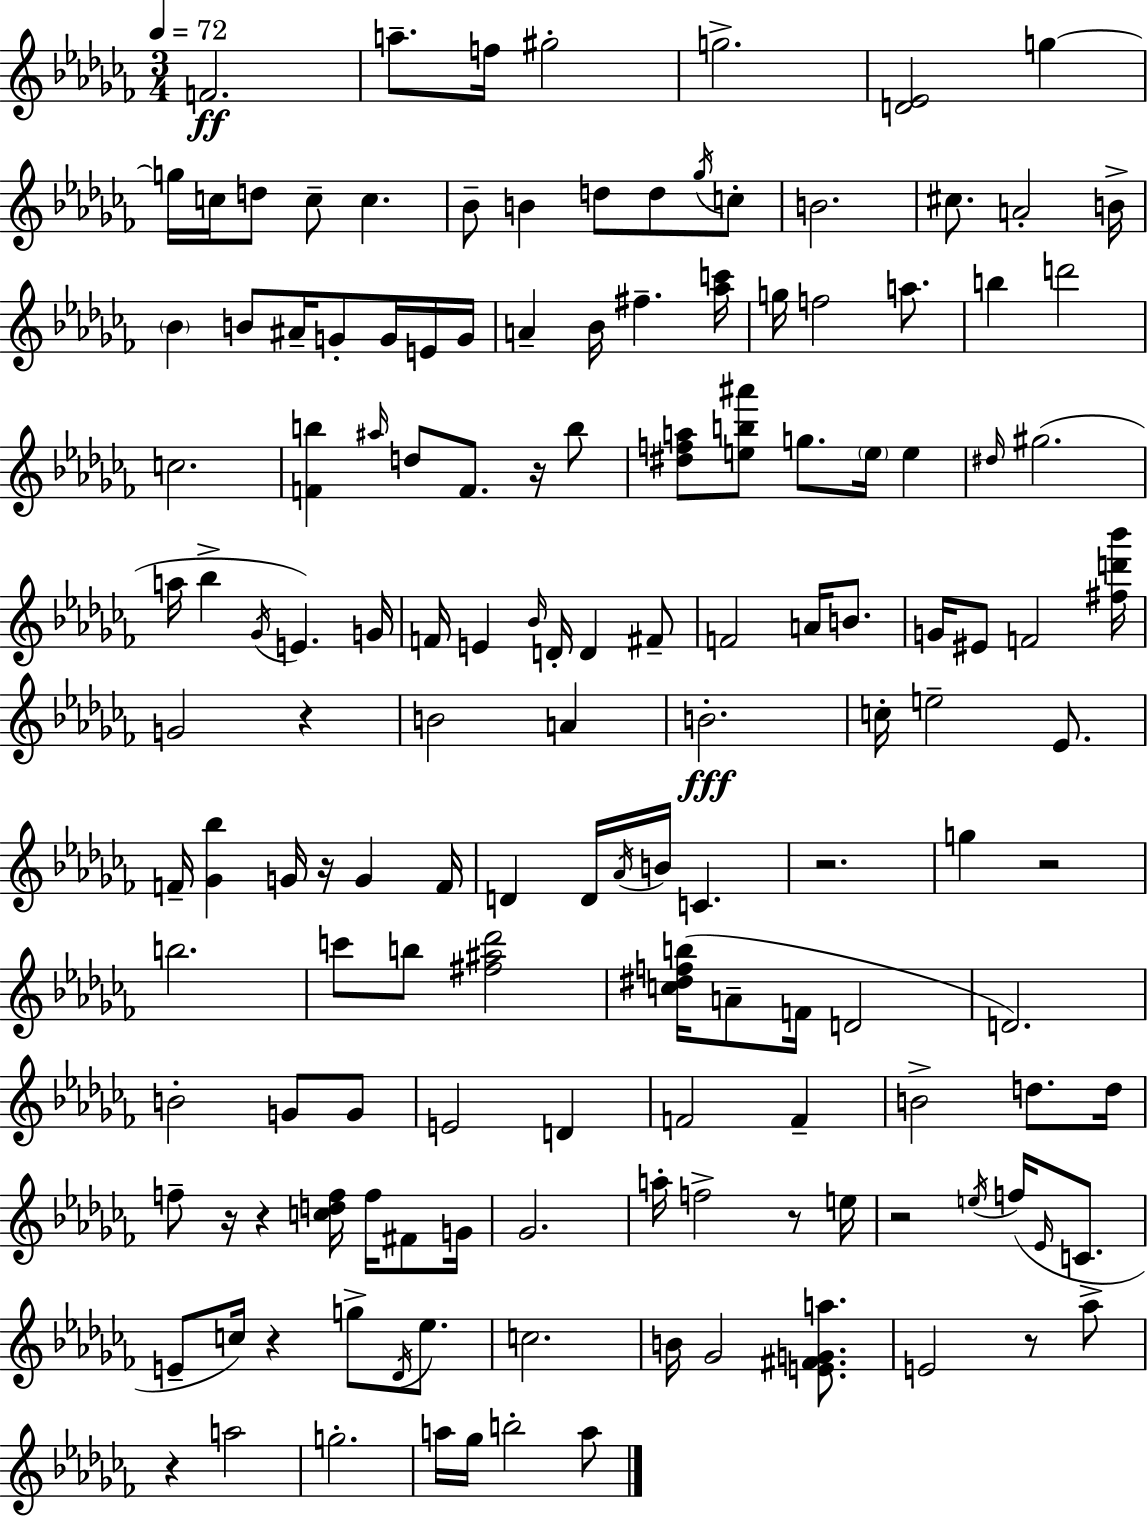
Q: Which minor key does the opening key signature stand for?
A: Ab minor